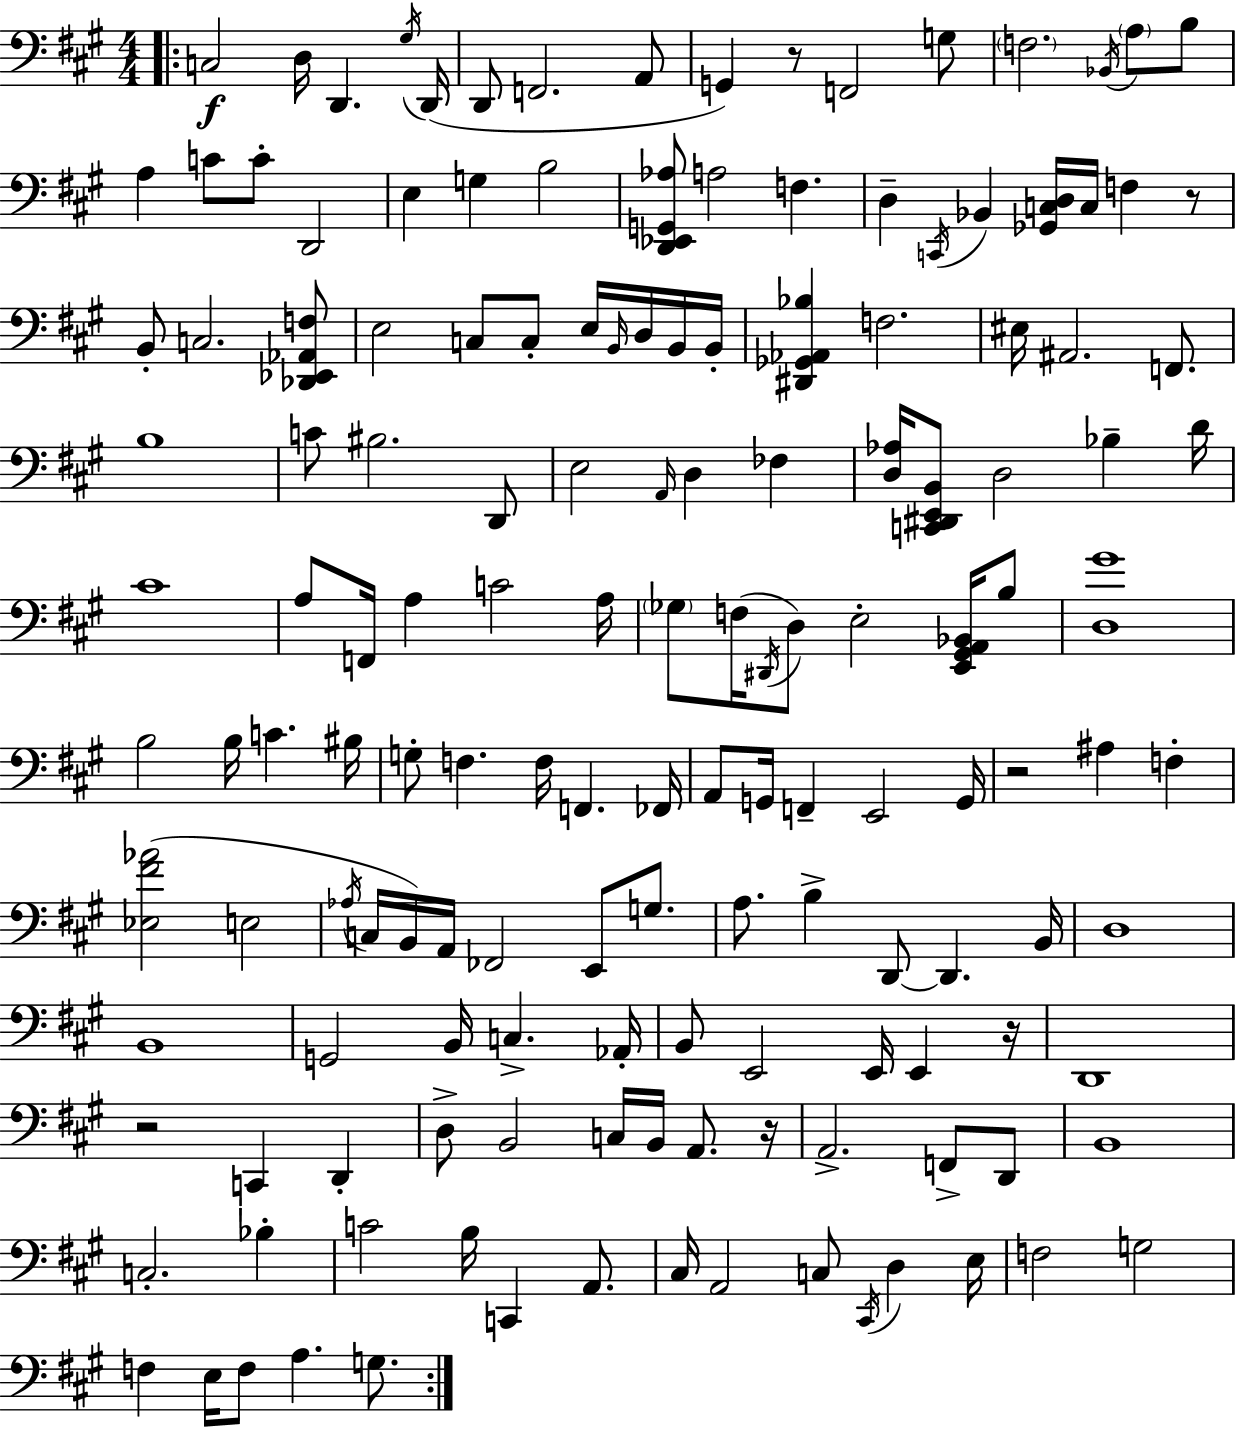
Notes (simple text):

C3/h D3/s D2/q. {G#3/s} D2/s D2/e F2/h. A2/e G2/q R/e F2/h G3/e F3/h. {Bb2/s} A3/e B3/e A3/q C4/e C4/e D2/h E3/q G3/q B3/h [D2,Eb2,G2,Ab3]/e A3/h F3/q. D3/q {C2/s} Bb2/q [Gb2,C3,D3]/s C3/s F3/q R/e B2/e C3/h. [Db2,Eb2,Ab2,F3]/e E3/h C3/e C3/e E3/s {B2/s} D3/s B2/s B2/s [D#2,Gb2,Ab2,Bb3]/q F3/h. E#3/s A#2/h. F2/e. B3/w C4/e B#3/h. D2/e E3/h {A2/s} D3/q Fb3/q [D3,Ab3]/s [C2,D#2,E2,B2]/e D3/h Bb3/q D4/s C#4/w A3/e F2/s A3/q C4/h A3/s Gb3/e F3/s {D#2/s} D3/e E3/h [E2,G#2,A2,Bb2]/s B3/e [D3,G#4]/w B3/h B3/s C4/q. B#3/s G3/e F3/q. F3/s F2/q. Fb2/s A2/e G2/s F2/q E2/h G2/s R/h A#3/q F3/q [Eb3,F#4,Ab4]/h E3/h {Ab3/s} C3/s B2/s A2/s Fb2/h E2/e G3/e. A3/e. B3/q D2/e D2/q. B2/s D3/w B2/w G2/h B2/s C3/q. Ab2/s B2/e E2/h E2/s E2/q R/s D2/w R/h C2/q D2/q D3/e B2/h C3/s B2/s A2/e. R/s A2/h. F2/e D2/e B2/w C3/h. Bb3/q C4/h B3/s C2/q A2/e. C#3/s A2/h C3/e {C#2/s} D3/q E3/s F3/h G3/h F3/q E3/s F3/e A3/q. G3/e.